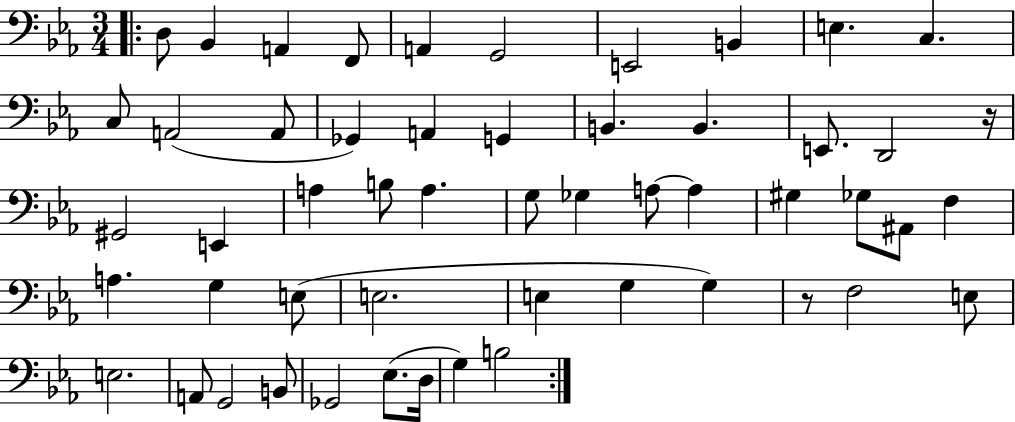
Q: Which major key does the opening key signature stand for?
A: Eb major